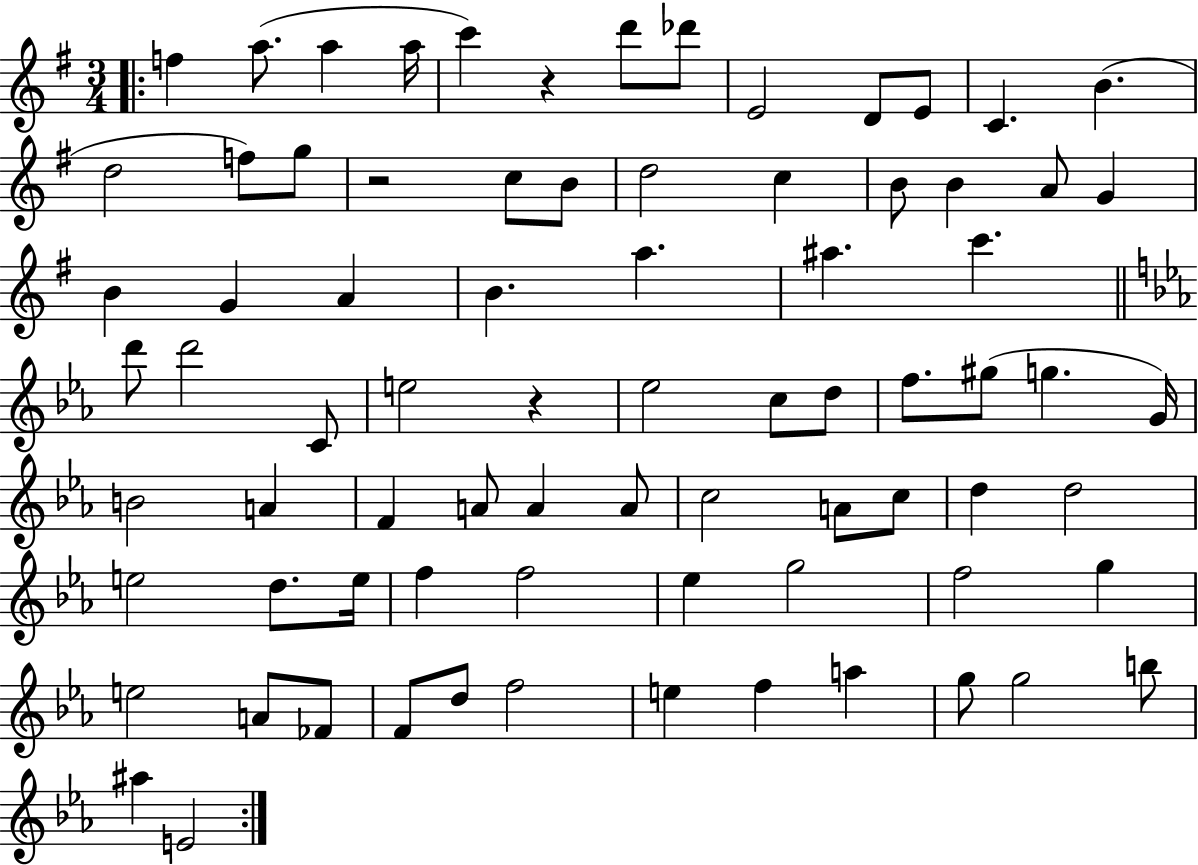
X:1
T:
M:3/4
L:1/8
K:G
|: =f2 (a3/2 a2 a/2 | c'2) z2 d' _d' | E4 D E | C3 (B3 |
d4 =f) g | z4 c B | d4 c2 | B B2 A G2 |
B2 G2 A2 | B3 a3 | ^a3 c'3 ||
K:Cm
d' d'4 C | =e4 z2 | e4 c d | f3/2 (^g =g3 =G/2) |
=B4 =A2 | F2 =A =A2 =A | c4 =A c | d2 d4 |
=e4 d3/2 =e/2 | f2 f4 | e2 g4 | f4 g2 |
=e4 =A _F | F d f4 | =e2 f2 =a2 | g g4 =b |
^a2 =E4 :|